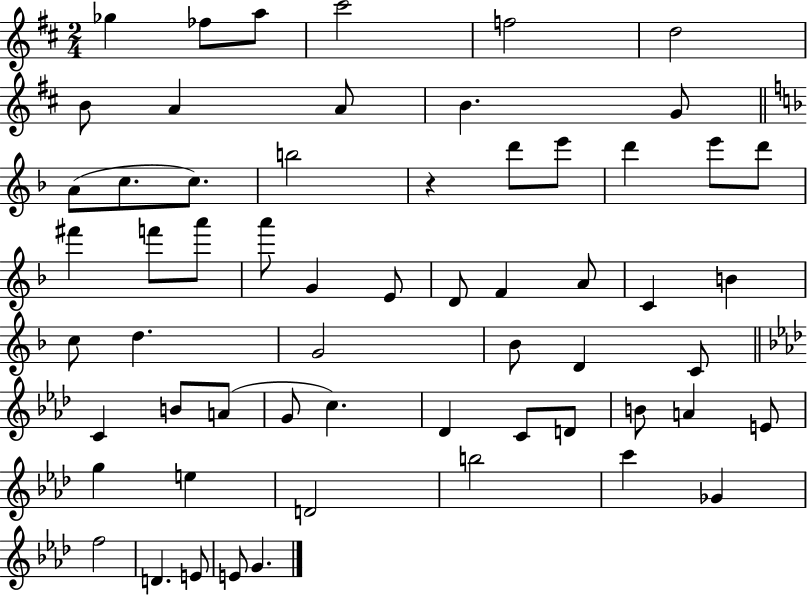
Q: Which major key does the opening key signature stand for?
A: D major